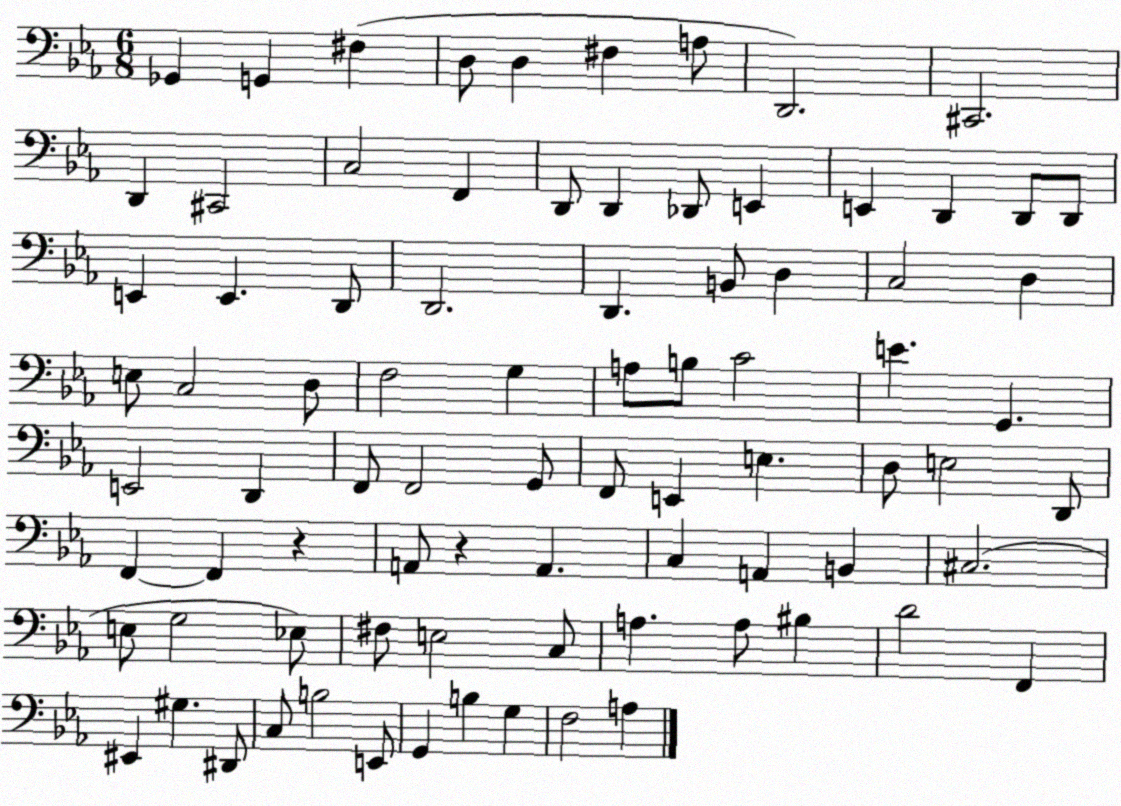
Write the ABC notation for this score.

X:1
T:
M:6/8
L:1/8
K:Eb clef=bass
_G,,2 =G,,2 (^F,2 | D, D,2 ^F,2 =A, | D,,6) | ^C,,6 |
D,,2 ^C,,4 | C,4 F,,2 | D,, D,,2 _D,, =E,,2 | =E,,2 D,,2 D,, D,, |
=E,,2 =E,,3 D,, | D,,6 | D,,3 =B,, D,2 | C,4 D,2 |
=E, C,4 D, | F,4 G,2 | =A, =B, C4 | =E3 G,,3 |
=E,,4 D,,2 | F,, F,,4 G,, | F,, =E,,2 =E,3 | D, =E,4 D,, |
F,,2- F,,2 z2 | =A,, z2 =A,,3 | C,2 =A,,2 =B,,2 | (^C,6 |
=E, G,4 _E,) | ^F, =E,4 C, | =A,3 =A, ^B,2 | D4 F,,2 |
^E,,2 ^G,3 ^D,, | C, =B,4 =E,, | G,,2 =B,2 G,2 | F,4 =A,2 |]